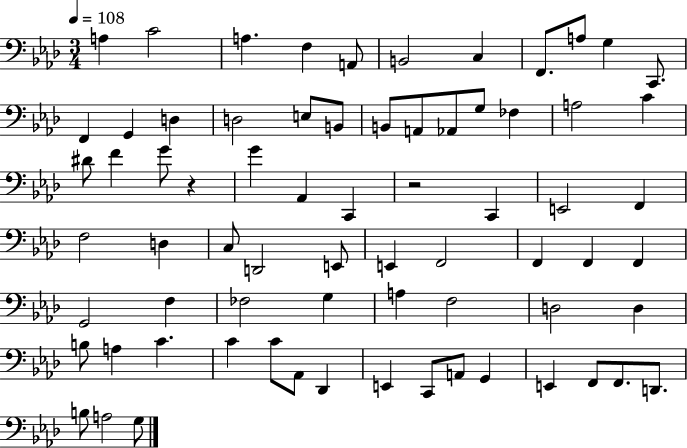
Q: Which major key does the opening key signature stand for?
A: Ab major